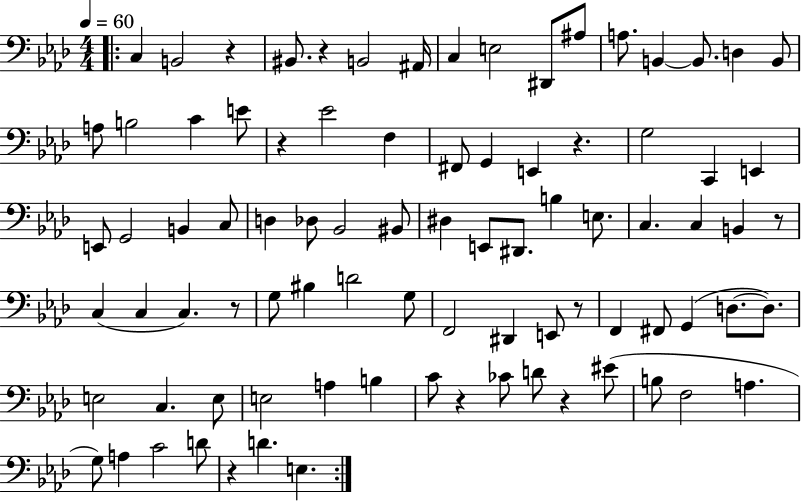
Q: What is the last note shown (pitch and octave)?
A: E3